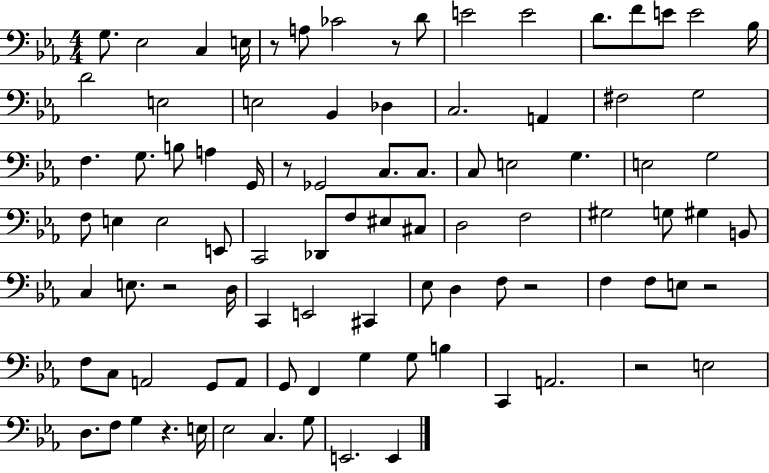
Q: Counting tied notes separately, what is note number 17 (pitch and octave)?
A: E3